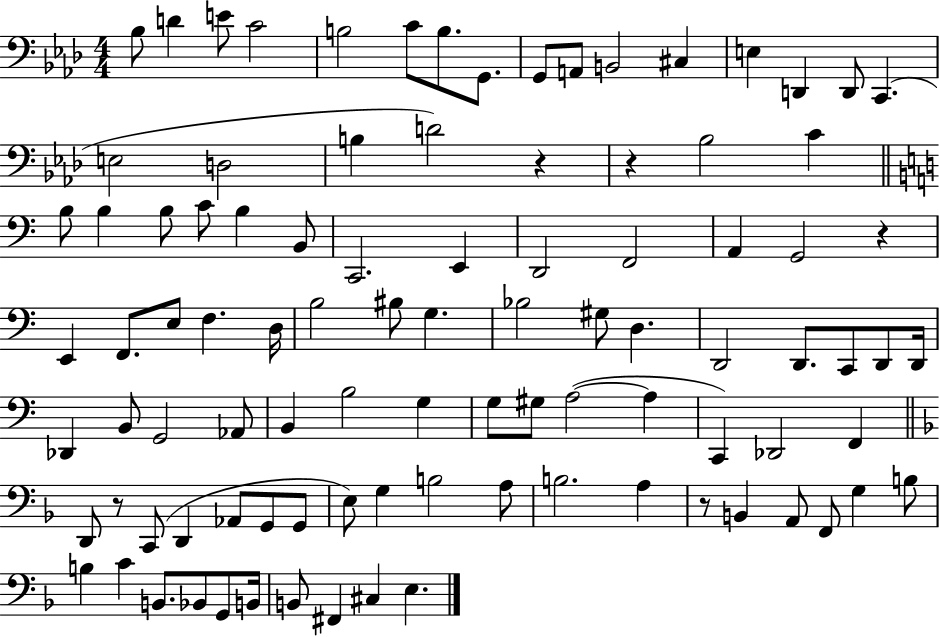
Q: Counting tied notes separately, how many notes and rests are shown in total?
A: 96